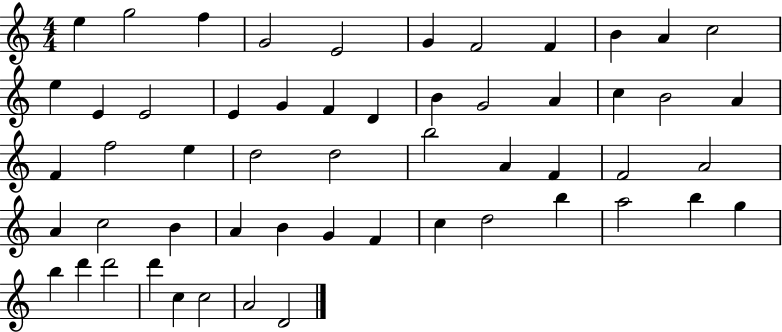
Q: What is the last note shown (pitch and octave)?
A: D4